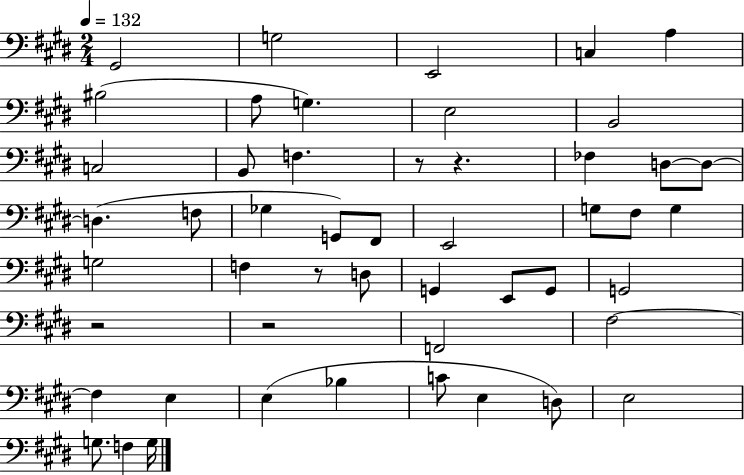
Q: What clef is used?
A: bass